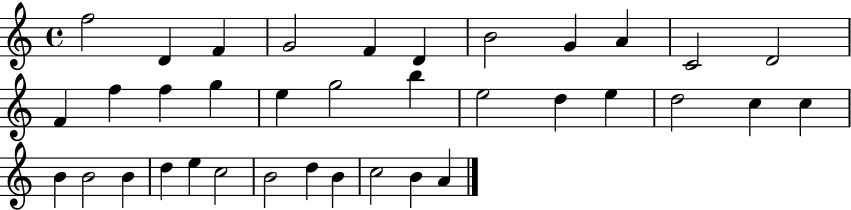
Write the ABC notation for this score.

X:1
T:
M:C
L:1/8
K:C
f4 D2 F2 | G4 F2 D2 | B4 G2 A2 | C4 D4 |
F2 f2 f2 g2 | e2 g4 b2 | e4 d2 e2 | d4 c2 c2 |
B2 B4 B2 | d2 e2 c4 | B4 d2 B2 | c4 B2 A2 |]